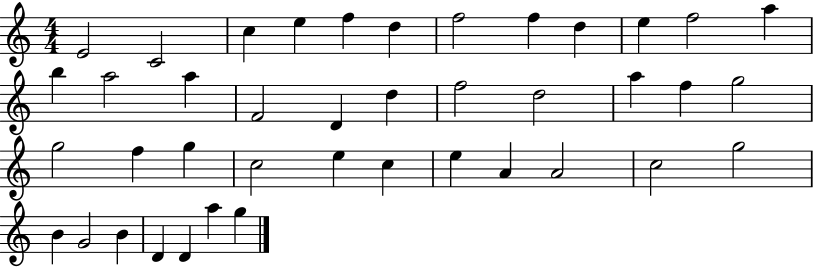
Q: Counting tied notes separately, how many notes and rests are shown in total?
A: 41